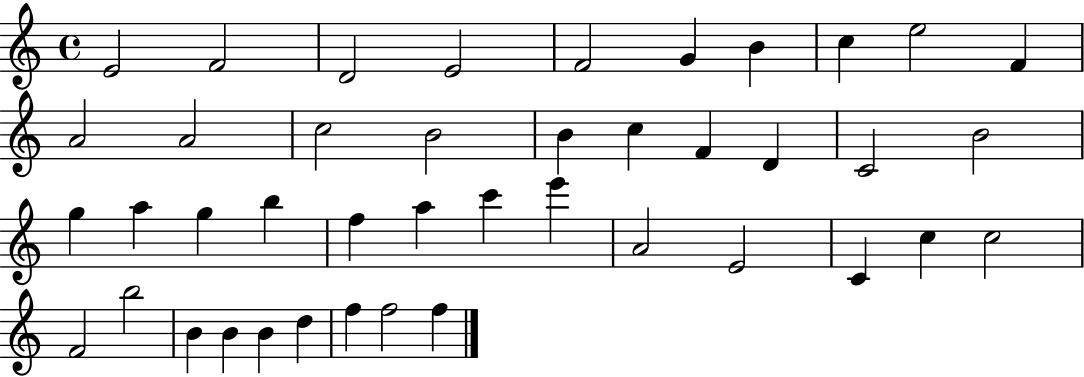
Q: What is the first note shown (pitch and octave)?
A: E4